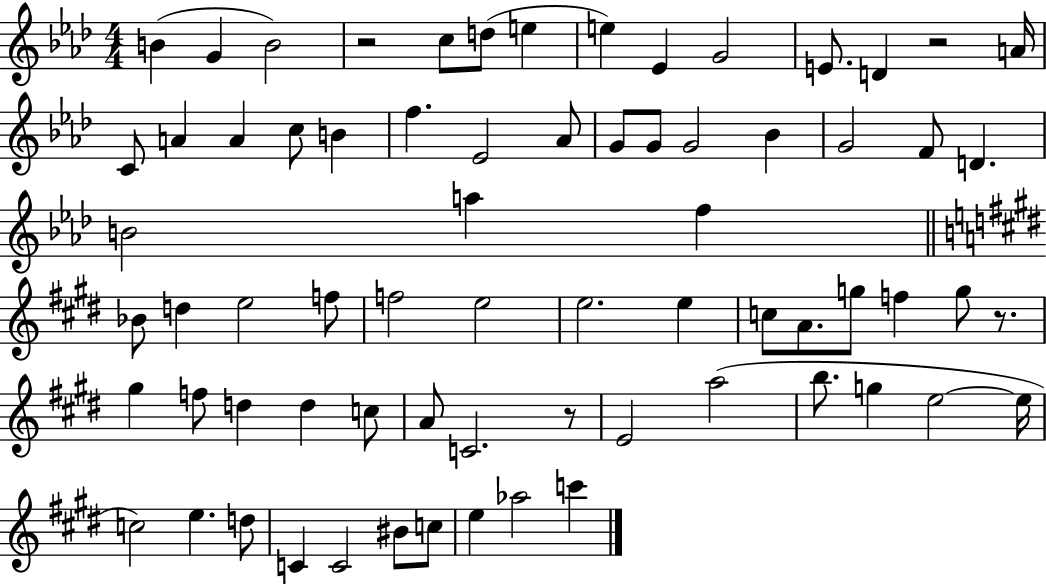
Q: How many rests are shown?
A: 4